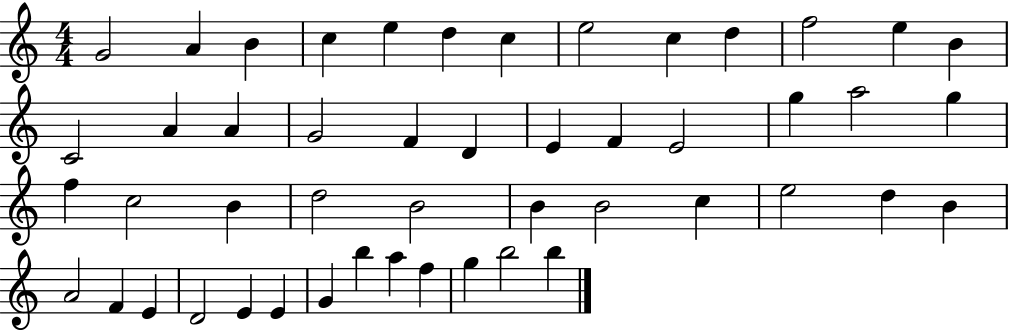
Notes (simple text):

G4/h A4/q B4/q C5/q E5/q D5/q C5/q E5/h C5/q D5/q F5/h E5/q B4/q C4/h A4/q A4/q G4/h F4/q D4/q E4/q F4/q E4/h G5/q A5/h G5/q F5/q C5/h B4/q D5/h B4/h B4/q B4/h C5/q E5/h D5/q B4/q A4/h F4/q E4/q D4/h E4/q E4/q G4/q B5/q A5/q F5/q G5/q B5/h B5/q